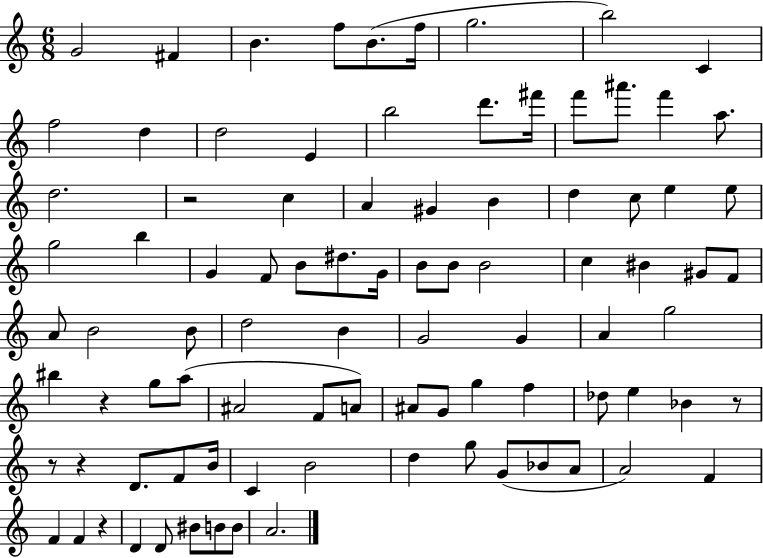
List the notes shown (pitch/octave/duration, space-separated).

G4/h F#4/q B4/q. F5/e B4/e. F5/s G5/h. B5/h C4/q F5/h D5/q D5/h E4/q B5/h D6/e. F#6/s F6/e A#6/e. F6/q A5/e. D5/h. R/h C5/q A4/q G#4/q B4/q D5/q C5/e E5/q E5/e G5/h B5/q G4/q F4/e B4/e D#5/e. G4/s B4/e B4/e B4/h C5/q B#4/q G#4/e F4/e A4/e B4/h B4/e D5/h B4/q G4/h G4/q A4/q G5/h B#5/q R/q G5/e A5/e A#4/h F4/e A4/e A#4/e G4/e G5/q F5/q Db5/e E5/q Bb4/q R/e R/e R/q D4/e. F4/e B4/s C4/q B4/h D5/q G5/e G4/e Bb4/e A4/e A4/h F4/q F4/q F4/q R/q D4/q D4/e B#4/e B4/e B4/e A4/h.